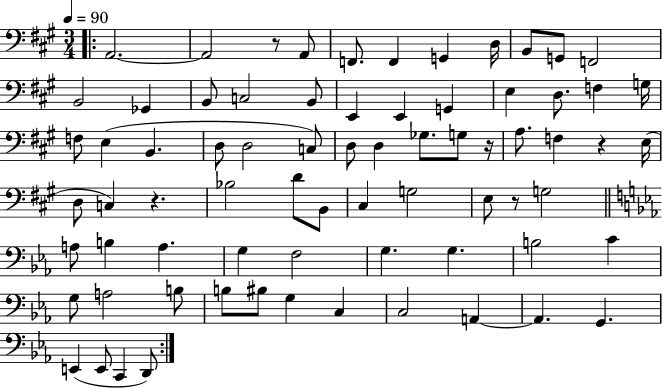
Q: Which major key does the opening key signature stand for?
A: A major